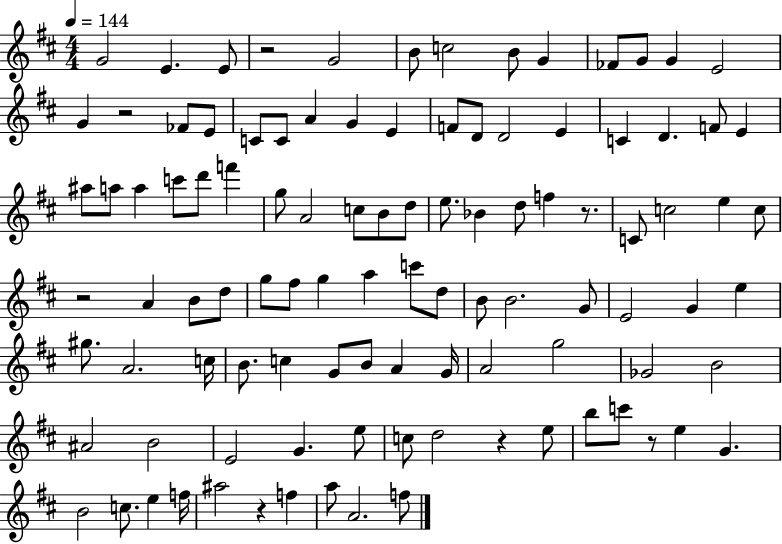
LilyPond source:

{
  \clef treble
  \numericTimeSignature
  \time 4/4
  \key d \major
  \tempo 4 = 144
  g'2 e'4. e'8 | r2 g'2 | b'8 c''2 b'8 g'4 | fes'8 g'8 g'4 e'2 | \break g'4 r2 fes'8 e'8 | c'8 c'8 a'4 g'4 e'4 | f'8 d'8 d'2 e'4 | c'4 d'4. f'8 e'4 | \break ais''8 a''8 a''4 c'''8 d'''8 f'''4 | g''8 a'2 c''8 b'8 d''8 | e''8. bes'4 d''8 f''4 r8. | c'8 c''2 e''4 c''8 | \break r2 a'4 b'8 d''8 | g''8 fis''8 g''4 a''4 c'''8 d''8 | b'8 b'2. g'8 | e'2 g'4 e''4 | \break gis''8. a'2. c''16 | b'8. c''4 g'8 b'8 a'4 g'16 | a'2 g''2 | ges'2 b'2 | \break ais'2 b'2 | e'2 g'4. e''8 | c''8 d''2 r4 e''8 | b''8 c'''8 r8 e''4 g'4. | \break b'2 c''8. e''4 f''16 | ais''2 r4 f''4 | a''8 a'2. f''8 | \bar "|."
}